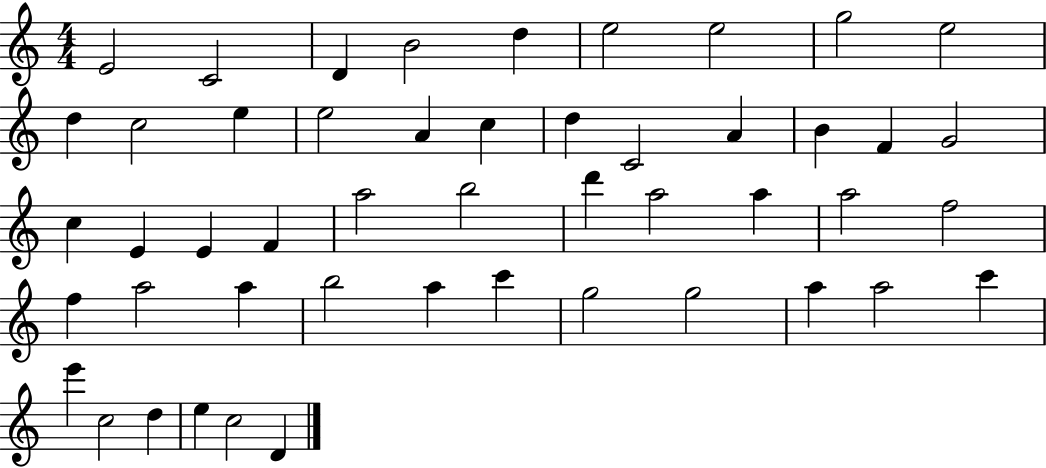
X:1
T:
M:4/4
L:1/8
K:C
E4 C4 | D2 B4 d2 | e4 e4 | g4 e4 |
d2 c4 e2 | e4 A2 c2 | d2 C4 A2 | B2 F2 G4 |
c2 E2 E2 F2 | a4 b4 | d'2 a4 a2 | a4 f4 |
f2 a4 a2 | b4 a2 c'2 | g4 g4 | a2 a4 c'2 |
e'2 c4 d2 | e2 c4 D2 |]